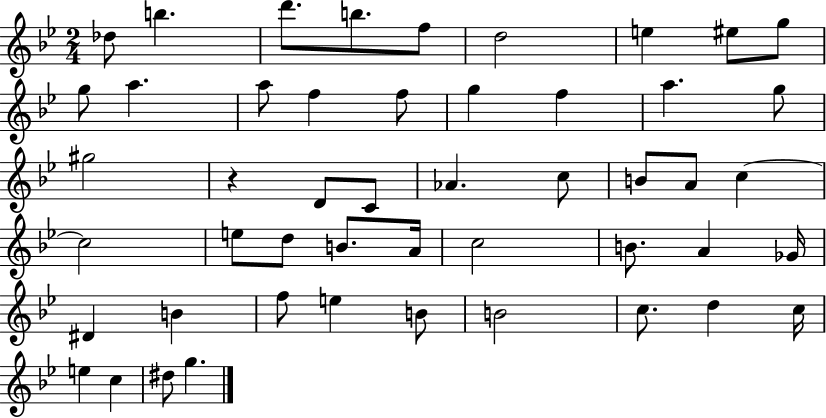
X:1
T:
M:2/4
L:1/8
K:Bb
_d =b3 | d'3/2 =b3/2 f | d4 | =e2 ^e g |
g a3 | a f2 f | g2 f2 | a3 g |
^g4 | z2 D C | _A3 c | =B A c2- |
c4 | =e d =B3/2 A/2 | c4 | =B3/2 A2 _G/2 |
^D2 =B2 | f =e2 =B | =B4 | c3/2 d2 c/2 |
=e2 c2 | ^d g3 |]